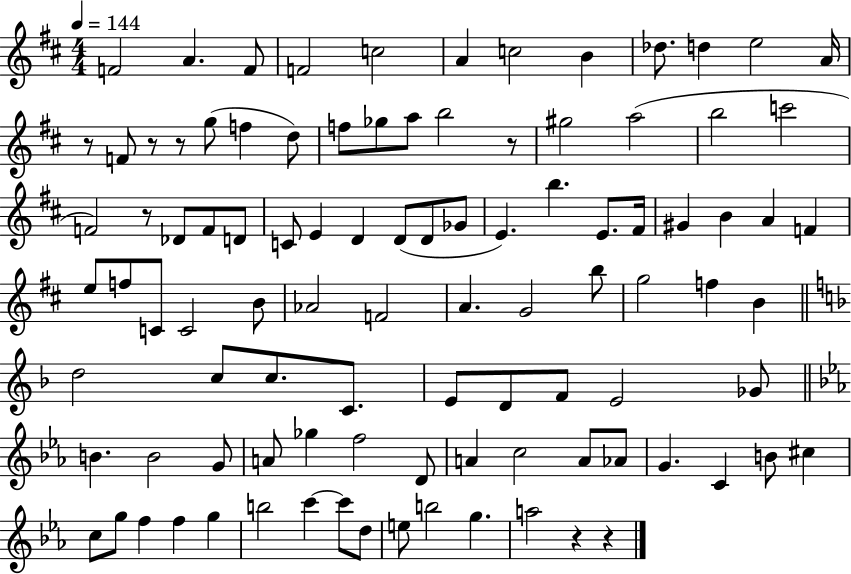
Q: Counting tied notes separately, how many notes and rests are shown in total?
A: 99